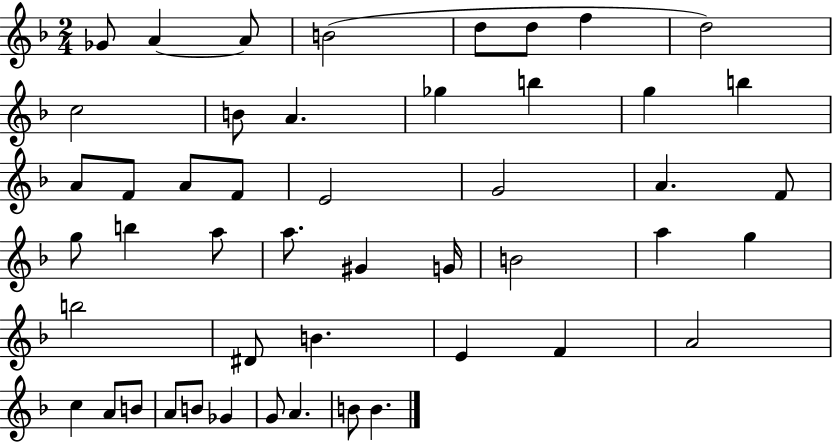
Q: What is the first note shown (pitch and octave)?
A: Gb4